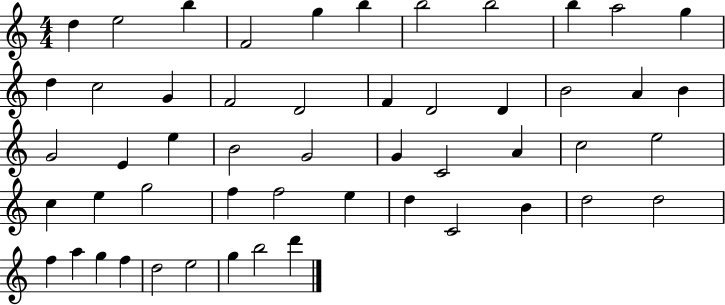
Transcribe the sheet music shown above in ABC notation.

X:1
T:
M:4/4
L:1/8
K:C
d2 e4 b2 | F4 g2 b2 | b4 b4 | b2 a4 g2 |
d2 c4 G2 | F4 D4 | F2 D4 D2 | B4 A2 B2 |
G4 E2 e2 | B4 G4 | G2 C4 A2 | c4 e4 |
c2 e2 g4 | f2 f4 e2 | d2 C4 B2 | d4 d4 |
f2 a2 g2 f2 | d4 e4 | g2 b4 d'2 |]